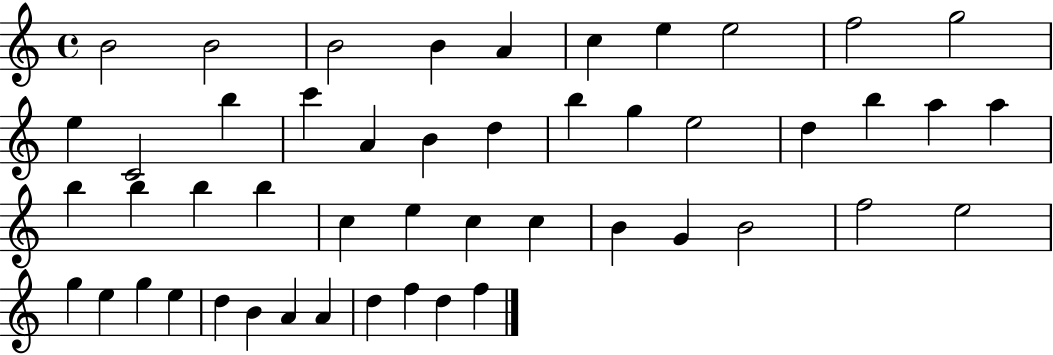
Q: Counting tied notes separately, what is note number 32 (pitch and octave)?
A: C5